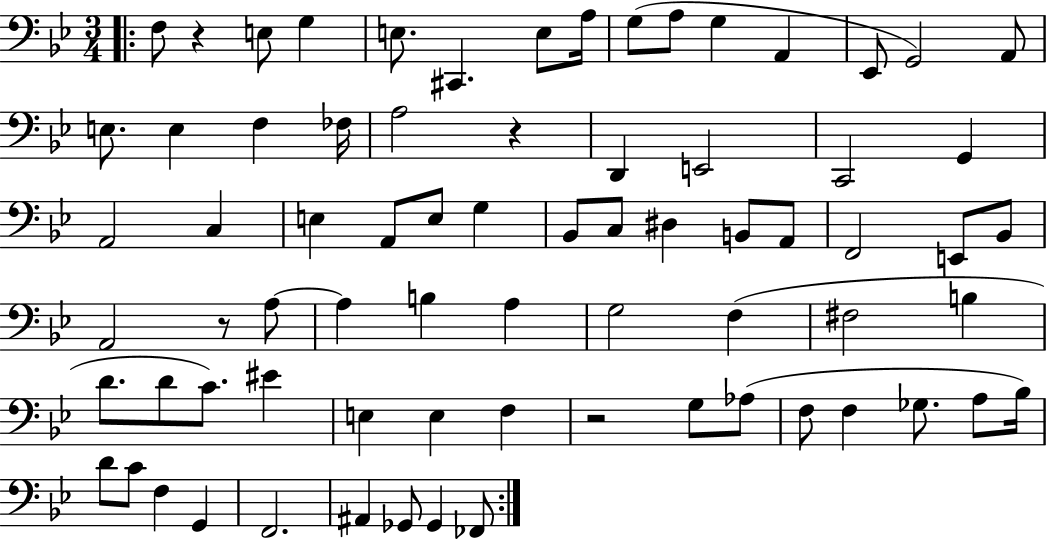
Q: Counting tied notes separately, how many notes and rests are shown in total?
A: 73